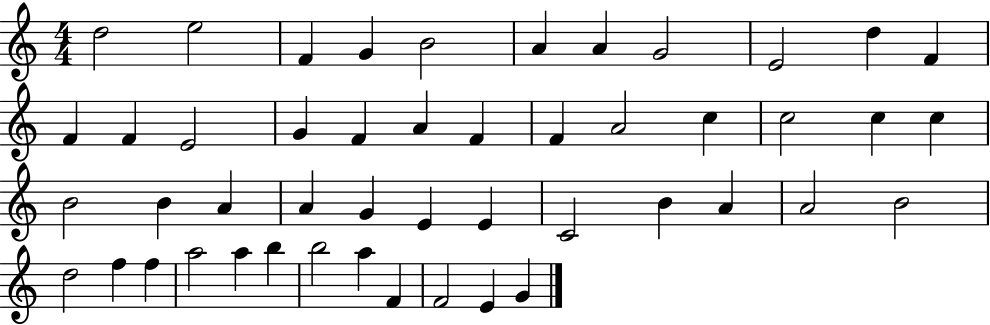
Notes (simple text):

D5/h E5/h F4/q G4/q B4/h A4/q A4/q G4/h E4/h D5/q F4/q F4/q F4/q E4/h G4/q F4/q A4/q F4/q F4/q A4/h C5/q C5/h C5/q C5/q B4/h B4/q A4/q A4/q G4/q E4/q E4/q C4/h B4/q A4/q A4/h B4/h D5/h F5/q F5/q A5/h A5/q B5/q B5/h A5/q F4/q F4/h E4/q G4/q